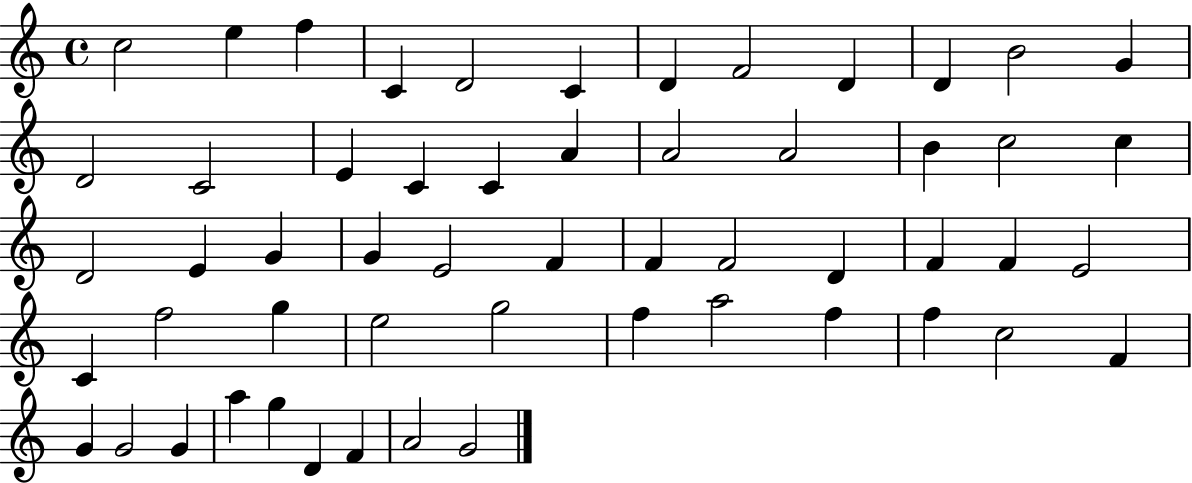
{
  \clef treble
  \time 4/4
  \defaultTimeSignature
  \key c \major
  c''2 e''4 f''4 | c'4 d'2 c'4 | d'4 f'2 d'4 | d'4 b'2 g'4 | \break d'2 c'2 | e'4 c'4 c'4 a'4 | a'2 a'2 | b'4 c''2 c''4 | \break d'2 e'4 g'4 | g'4 e'2 f'4 | f'4 f'2 d'4 | f'4 f'4 e'2 | \break c'4 f''2 g''4 | e''2 g''2 | f''4 a''2 f''4 | f''4 c''2 f'4 | \break g'4 g'2 g'4 | a''4 g''4 d'4 f'4 | a'2 g'2 | \bar "|."
}